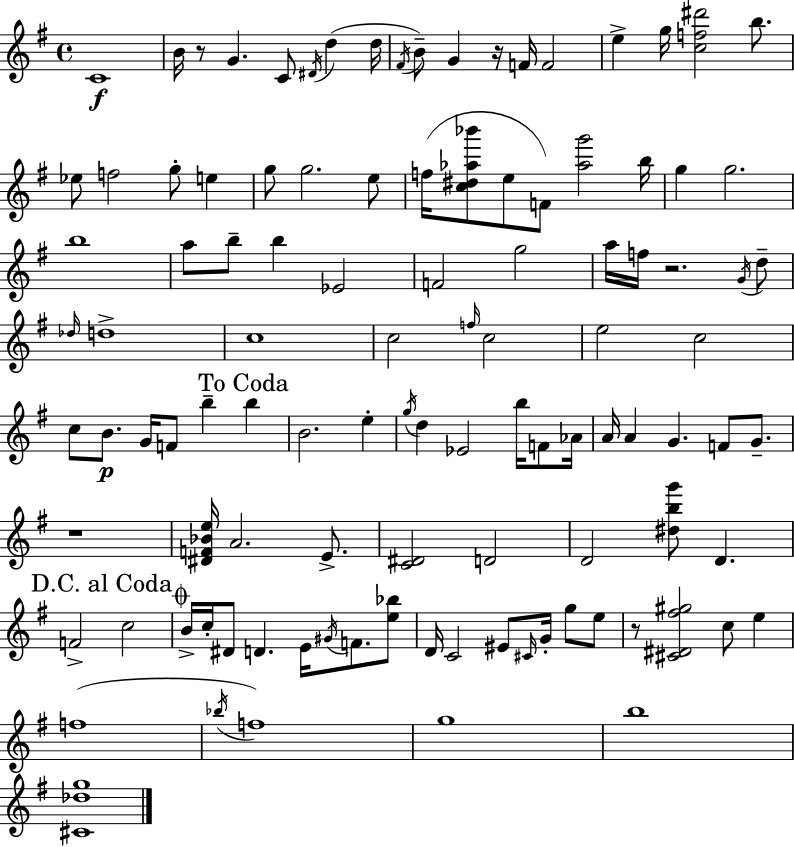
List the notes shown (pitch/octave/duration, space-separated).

C4/w B4/s R/e G4/q. C4/e {D#4/s} D5/q D5/s {F#4/s} B4/e G4/q R/s F4/s F4/h E5/q G5/s [C5,F5,D#6]/h B5/e. Eb5/e F5/h G5/e E5/q G5/e G5/h. E5/e F5/s [C5,D#5,Ab5,Bb6]/e E5/e F4/e [Ab5,G6]/h B5/s G5/q G5/h. B5/w A5/e B5/e B5/q Eb4/h F4/h G5/h A5/s F5/s R/h. {G4/s} D5/e {Db5/s} D5/w C5/w C5/h {F5/s} C5/h E5/h C5/h C5/e B4/e. G4/s F4/e B5/q B5/q B4/h. E5/q {G5/s} D5/q Eb4/h B5/s F4/e Ab4/s A4/s A4/q G4/q. F4/e G4/e. R/w [D#4,F4,Bb4,E5]/s A4/h. E4/e. [C4,D#4]/h D4/h D4/h [D#5,B5,G6]/e D4/q. F4/h C5/h B4/s C5/s D#4/e D4/q. E4/s {G#4/s} F4/e. [E5,Bb5]/e D4/s C4/h E#4/e {C#4/s} G4/s G5/e E5/e R/e [C#4,D#4,F#5,G#5]/h C5/e E5/q F5/w {Bb5/s} F5/w G5/w B5/w [C#4,Db5,G5]/w